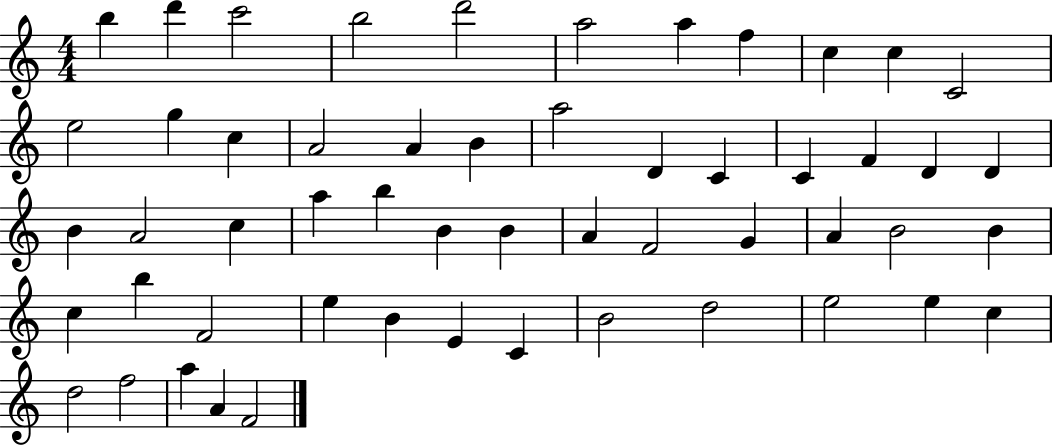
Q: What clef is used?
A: treble